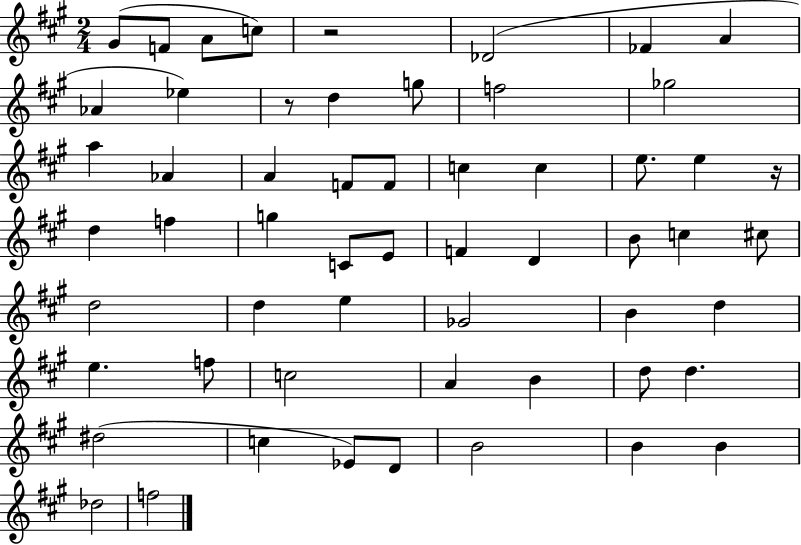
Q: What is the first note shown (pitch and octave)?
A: G#4